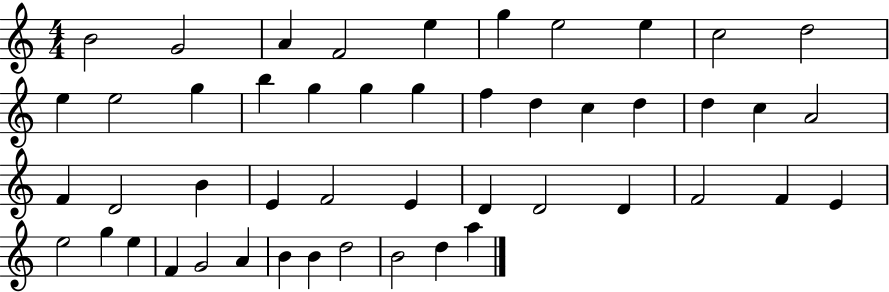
X:1
T:
M:4/4
L:1/8
K:C
B4 G4 | A2 F4 e2 | g2 e4 e2 | c4 d4 |
e2 e4 g2 | b2 g2 g2 g2 | f2 d2 c2 d2 | d2 c2 A4 |
F2 D4 B2 | E2 F4 E2 | D2 D4 D2 | F4 F2 E2 |
e4 g2 e2 | F2 G4 A2 | B2 B2 d4 | B4 d2 a2 |]